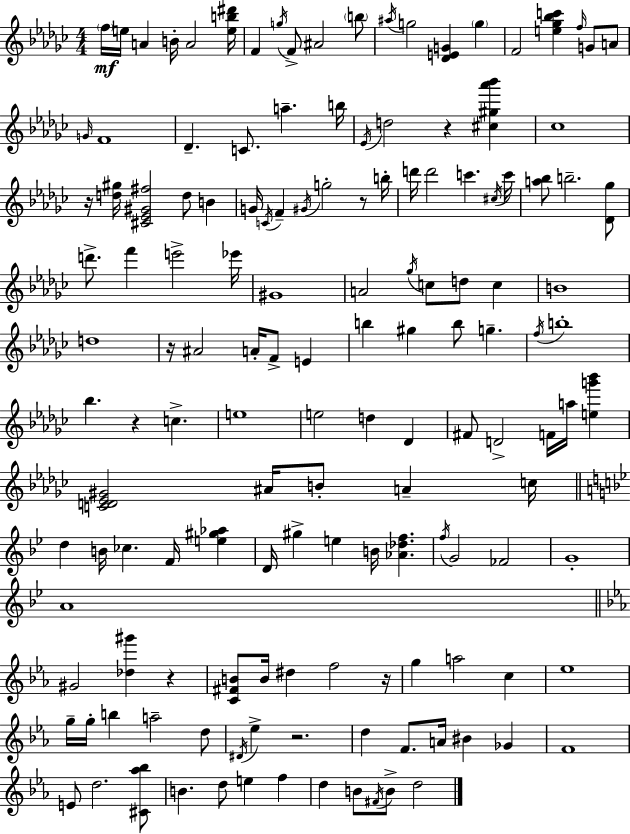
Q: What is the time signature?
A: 4/4